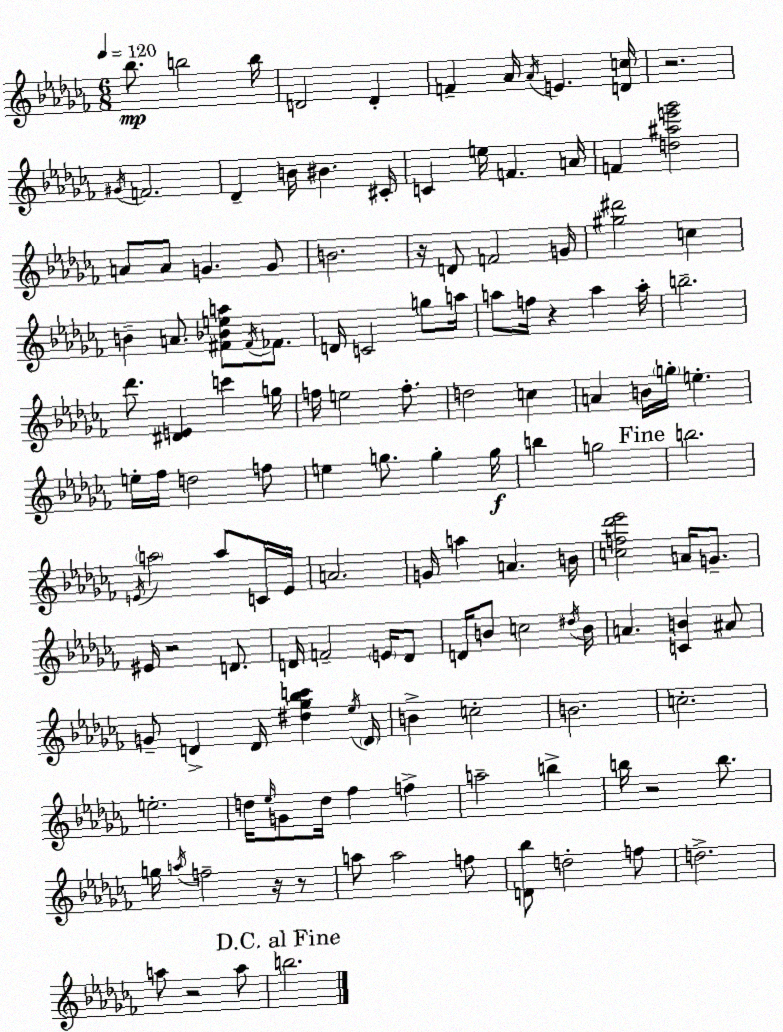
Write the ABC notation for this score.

X:1
T:
M:6/8
L:1/8
Q:1/4=120
K:Abm
!mp!b3/2 =b4 =b/2 | =D4 .=D2 | !tenuto!=F2 A/2 {/A/2} =E3 [=D=c]/2 | z6 |
{/^G/2} =F6 | !tenuto!D2 =B/2 ^B3 .^C/2 | =C2 =e/2 =F3 =A/2 | =F2 [=d^a=e'g']4 |
=A =A =G3 =G | =B6 | z/2 =D =F4 =G/2 | [^g^d']4 =c2 |
!tenuto!=B2 =A3/2 [^F_B=e=a] {/^F/2} _F3/2 | =D/2 =C4 =g =a/2 | =a =f/2 z2 =a2 .=a/2 | !tenuto!=b6 |
d'3/2 [^D=E]2 =c'2 =g/2 | =f/2 =e4 .=f3/2 | =d4 =c2 | =A2 =B/2 .=g/2 .=e3 |
.=e/2 f/2 =d4 =f | =e2 =g3/2 .=g2 !f!=g/2 | =b2 =g4 "^Fine"| =b6 |
{/=E/2} =a4 =a =C/2 =E/2 | =A6 | =G/2 =a2 =A3 =B/2 | [=c=fd'e']4 =A/2 !tenuto!=G3/2 |
^E/2 z4 =D3/2 | =D/2 !tenuto!=F4 =E/2 =D | =D/2 =B =c4 {/^d/2} =B/2 | =A3 [=C=B]2 ^A |
!tenuto!=G !accent!=D2 =D/2 [^d_gb=c']2 {/e/2} =D/2 | !accent!=B2 .=c4 | =B6 | .=c6 |
.=e6 | =d/2 {e/2} =G =d/2 f2 !accent!=f2 | !tenuto!=a4 !accent!=b2 | =b/2 z4 =b3/2 |
=g/2 {/=a/2} !tenuto!=f4 z/2 z | =a =a4 =f | [=Db] .=d4 =f | !accent!=d6 |
=a z4 =a | =b6 "^D.C. al Fine"|]